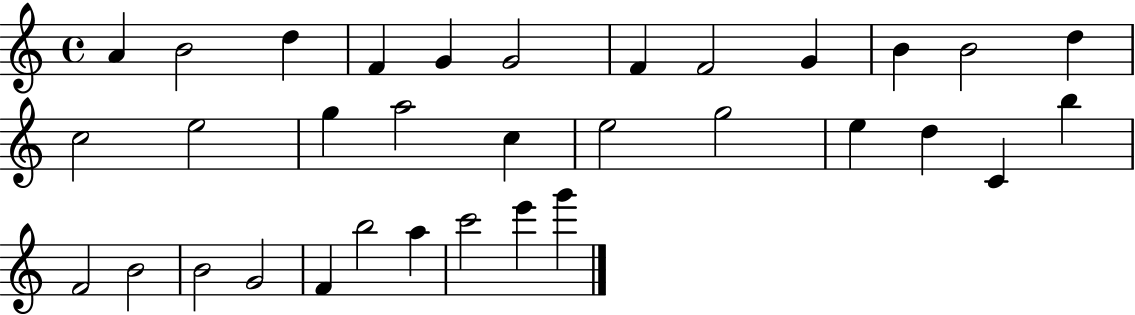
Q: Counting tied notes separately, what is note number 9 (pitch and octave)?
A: G4